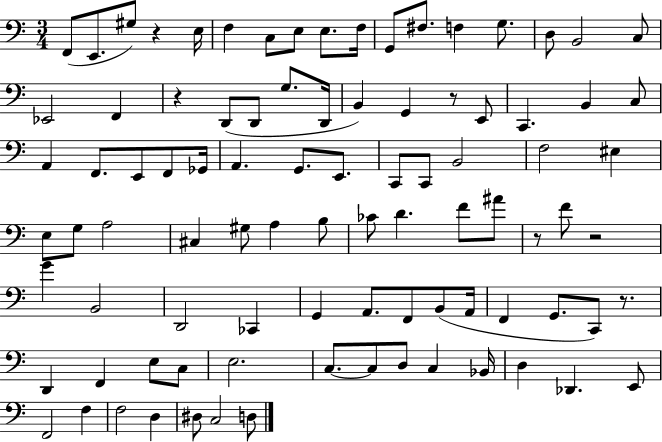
{
  \clef bass
  \numericTimeSignature
  \time 3/4
  \key c \major
  f,8( e,8. gis8) r4 e16 | f4 c8 e8 e8. f16 | g,8 fis8. f4 g8. | d8 b,2 c8 | \break ees,2 f,4 | r4 d,8( d,8 g8. d,16 | b,4) g,4 r8 e,8 | c,4. b,4 c8 | \break a,4 f,8. e,8 f,8 ges,16 | a,4. g,8. e,8. | c,8 c,8 b,2 | f2 eis4 | \break e8 g8 a2 | cis4 gis8 a4 b8 | ces'8 d'4. f'8 ais'8 | r8 f'8 r2 | \break g'4 b,2 | d,2 ces,4 | g,4 a,8. f,8 b,8( a,16 | f,4 g,8. c,8) r8. | \break d,4 f,4 e8 c8 | e2. | c8.~ c8 d8 c4 bes,16 | d4 des,4. e,8 | \break f,2 f4 | f2 d4 | dis8 c2 d8 | \bar "|."
}